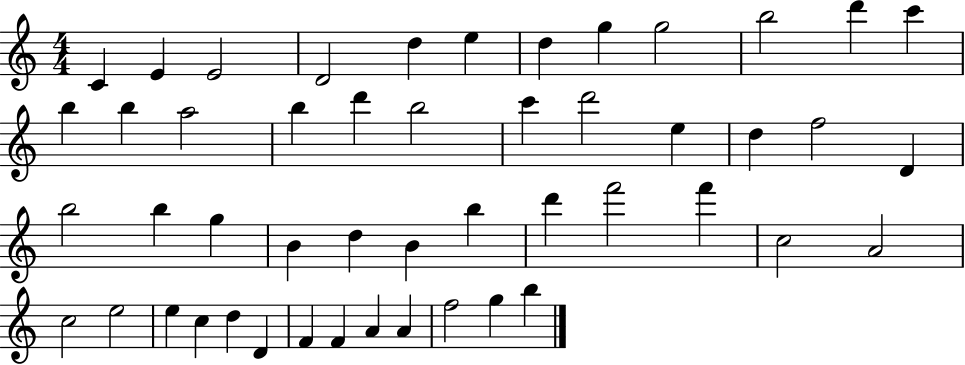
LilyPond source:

{
  \clef treble
  \numericTimeSignature
  \time 4/4
  \key c \major
  c'4 e'4 e'2 | d'2 d''4 e''4 | d''4 g''4 g''2 | b''2 d'''4 c'''4 | \break b''4 b''4 a''2 | b''4 d'''4 b''2 | c'''4 d'''2 e''4 | d''4 f''2 d'4 | \break b''2 b''4 g''4 | b'4 d''4 b'4 b''4 | d'''4 f'''2 f'''4 | c''2 a'2 | \break c''2 e''2 | e''4 c''4 d''4 d'4 | f'4 f'4 a'4 a'4 | f''2 g''4 b''4 | \break \bar "|."
}